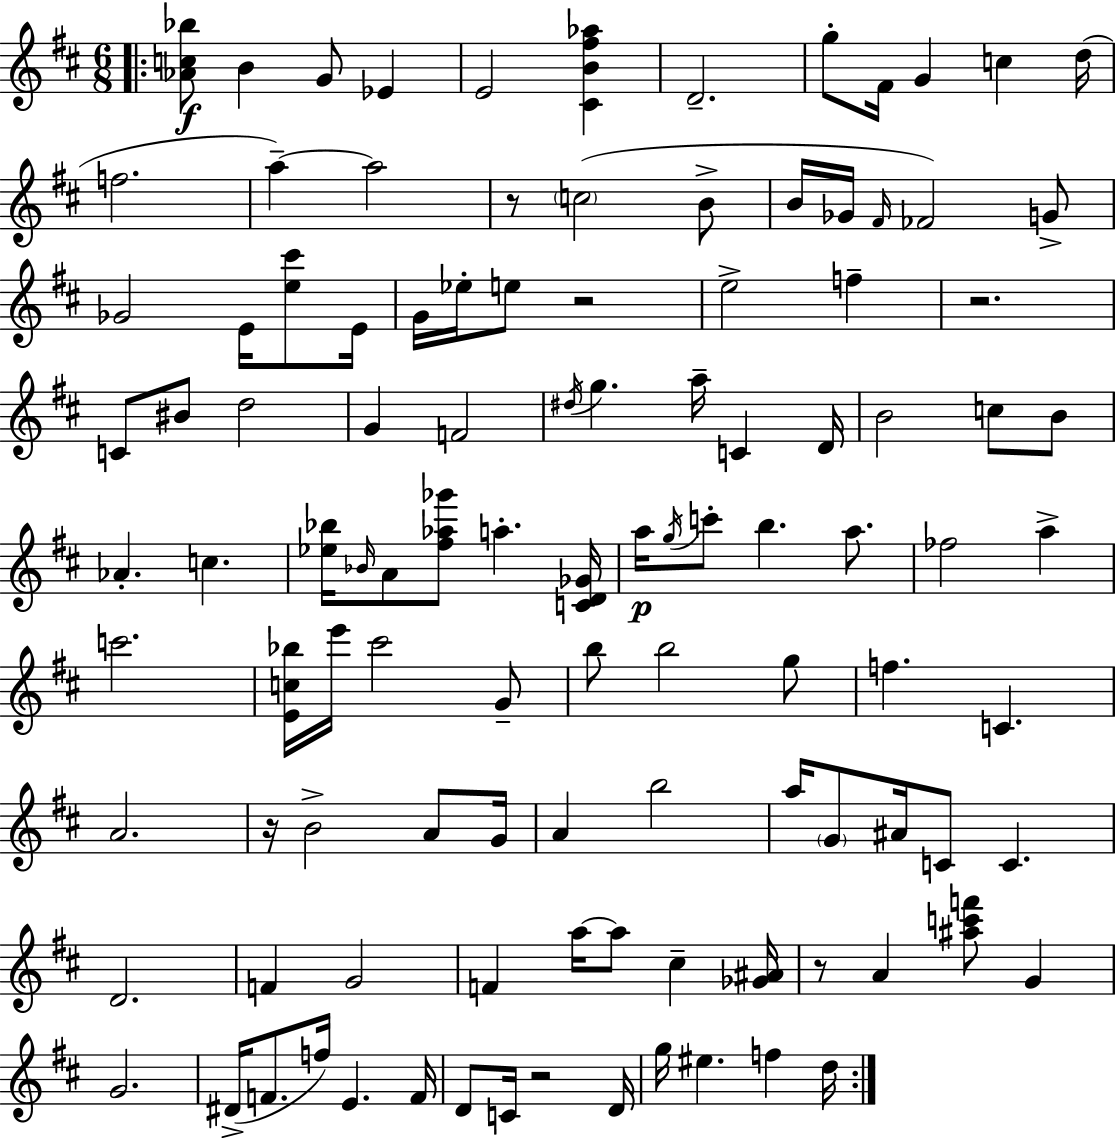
X:1
T:
M:6/8
L:1/8
K:D
|: !f![_A=c_b] =B2 G _E2 | E4 [CBf_a]2 | !tenuto!D6 | .g F/2 G2 =c2 (d/2 |
=f6 | !tenuto!a2-) a4 | z (=c4 !accent!B | B/2 _G/2 {F/2} _F4) !accent!=G |
_G4 E/2 [ec'] E/2 | G/2 ._e/2 =e z4 | !accent!e4 !tenuto!=f2 | z6 |
=C ^B d4 | G2 =F4 | {/^d/2} g3 !tenuto!a/2 =C2 =D/2 | B4 =c B |
._A3 =c3 | [_e_b]/2 {_B/2} A [f_a_g'] .=a3 [=CD_G]/2 | !p!a/2 {/g/2} .=c' b3 a3/2 | _f4 !accent!a2 |
=c'6 | [E=c_b]/2 e'/2 ^c'4 !tenuto!G | b b4 g | =f3 =C3 |
A6 | z/2 !accent!B4 A G/2 | A2 b4 | a/2 G ^A/2 =C =C3 |
D6 | =F2 G4 | =F2 a/2- a !tenuto!c2 [_G^A]/2 | z A2 [^a=c'=f'] G2 |
G6 | (!accent!^D/2 =F3/2 =f/2) E3 =F/2 | D =C/2 z4 D/2 | g/2 ^e3 =f2 d/2 :|